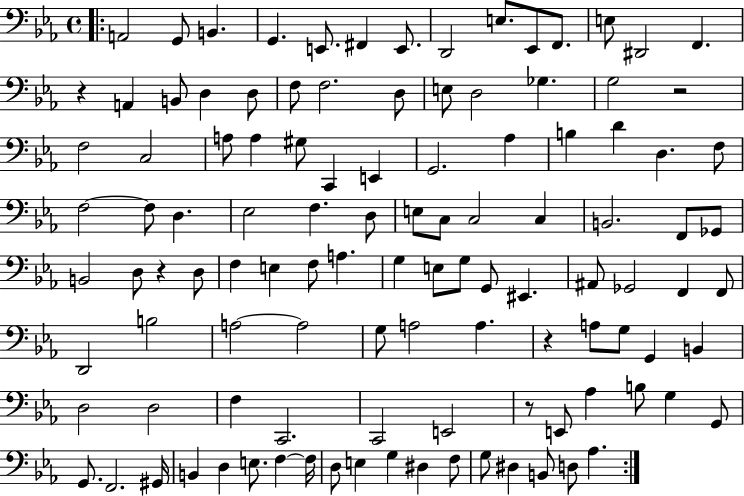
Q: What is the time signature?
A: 4/4